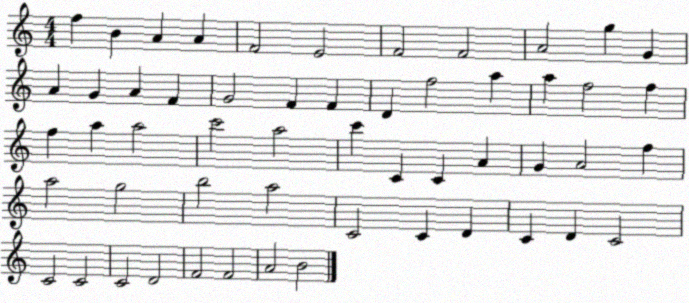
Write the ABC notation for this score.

X:1
T:
M:4/4
L:1/8
K:C
f2 B2 A2 A2 | F4 E4 | F4 F4 | A4 g2 G2 |
A2 G2 A2 F2 | G4 F2 F2 | D2 f4 a2 | a2 f4 f2 |
f2 a2 a4 | c'4 a4 | c'2 C2 C2 A2 | G2 A4 f2 |
a4 g4 | b4 a4 | C4 C2 D2 | C2 D2 C4 |
C4 C4 | C4 D4 | F4 F4 | A4 B4 |]